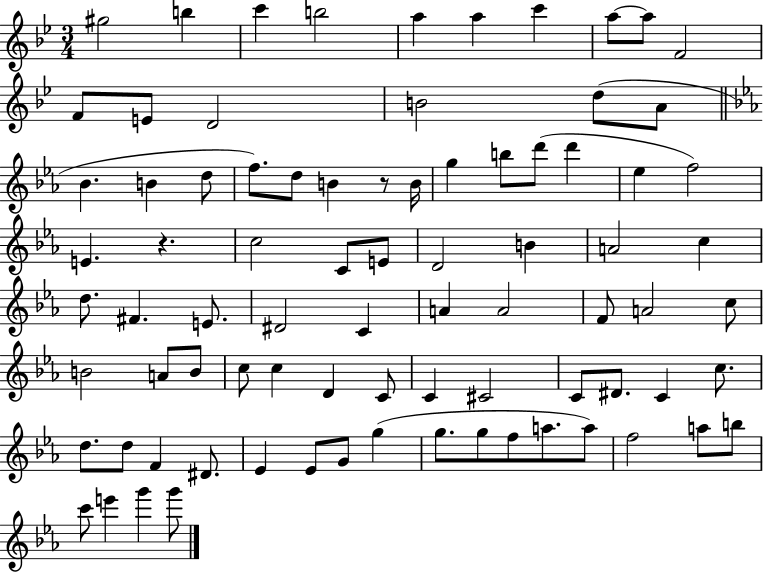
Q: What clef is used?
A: treble